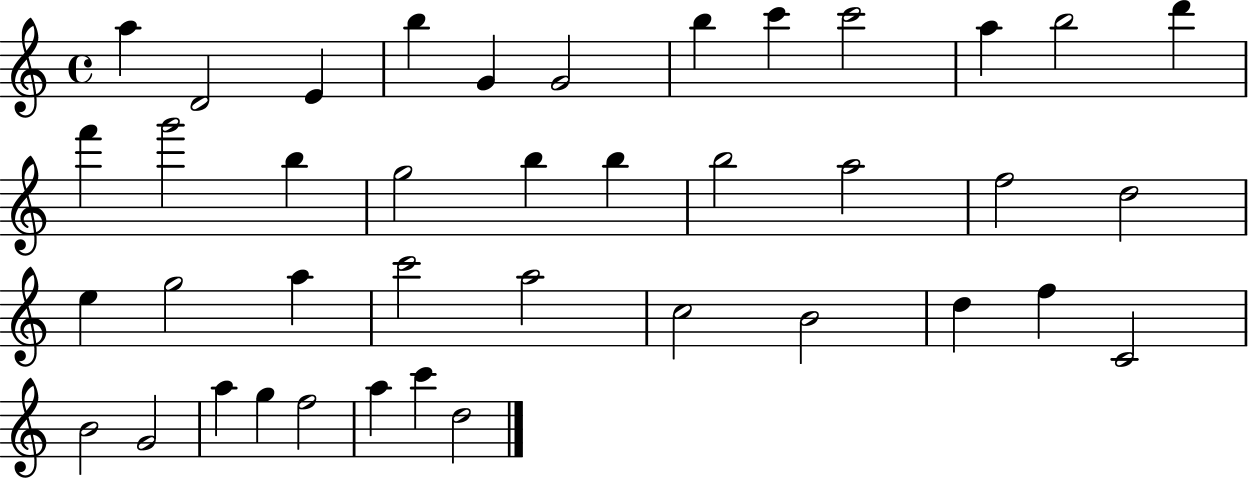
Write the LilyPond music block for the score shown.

{
  \clef treble
  \time 4/4
  \defaultTimeSignature
  \key c \major
  a''4 d'2 e'4 | b''4 g'4 g'2 | b''4 c'''4 c'''2 | a''4 b''2 d'''4 | \break f'''4 g'''2 b''4 | g''2 b''4 b''4 | b''2 a''2 | f''2 d''2 | \break e''4 g''2 a''4 | c'''2 a''2 | c''2 b'2 | d''4 f''4 c'2 | \break b'2 g'2 | a''4 g''4 f''2 | a''4 c'''4 d''2 | \bar "|."
}